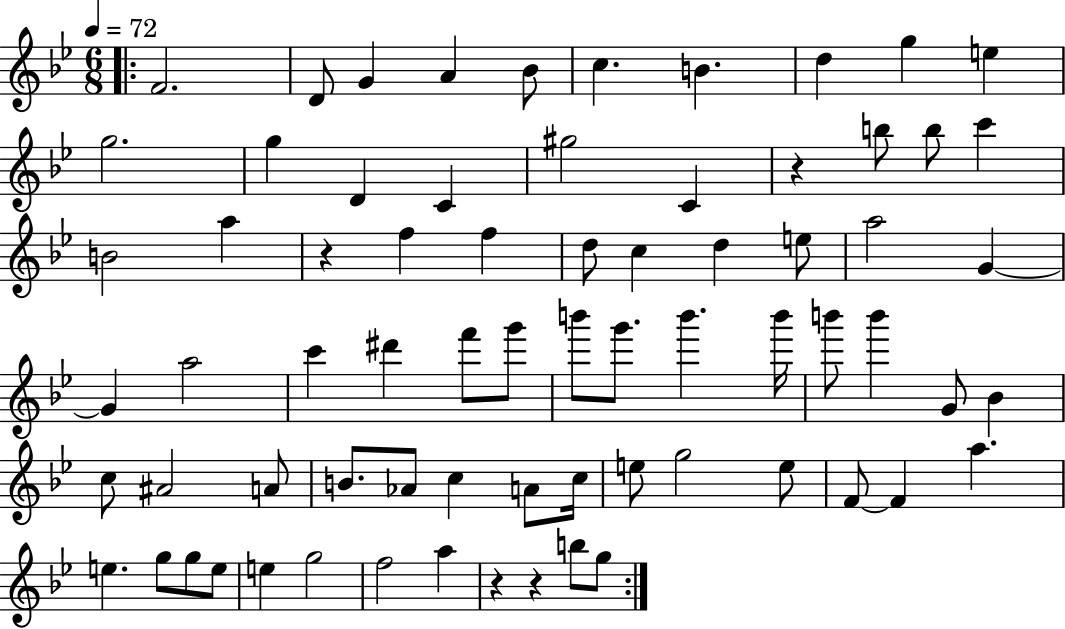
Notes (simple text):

F4/h. D4/e G4/q A4/q Bb4/e C5/q. B4/q. D5/q G5/q E5/q G5/h. G5/q D4/q C4/q G#5/h C4/q R/q B5/e B5/e C6/q B4/h A5/q R/q F5/q F5/q D5/e C5/q D5/q E5/e A5/h G4/q G4/q A5/h C6/q D#6/q F6/e G6/e B6/e G6/e. B6/q. B6/s B6/e B6/q G4/e Bb4/q C5/e A#4/h A4/e B4/e. Ab4/e C5/q A4/e C5/s E5/e G5/h E5/e F4/e F4/q A5/q. E5/q. G5/e G5/e E5/e E5/q G5/h F5/h A5/q R/q R/q B5/e G5/e